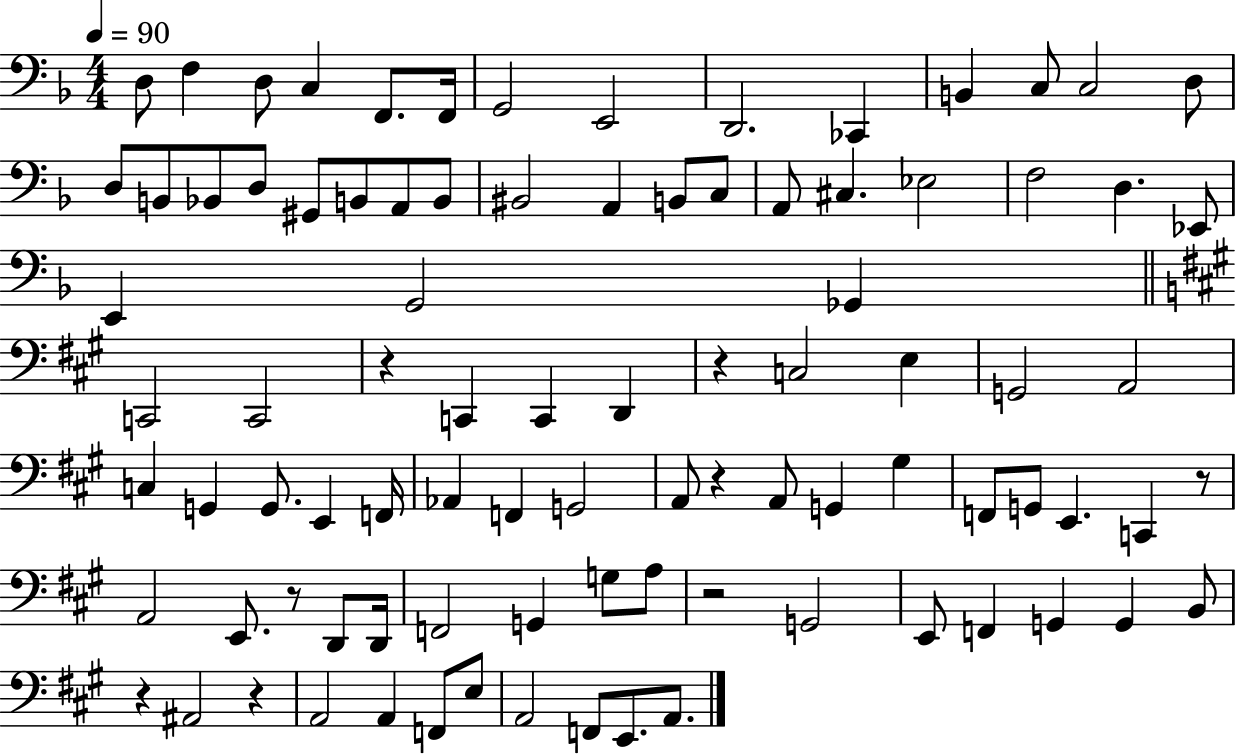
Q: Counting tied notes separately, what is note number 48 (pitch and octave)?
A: E2